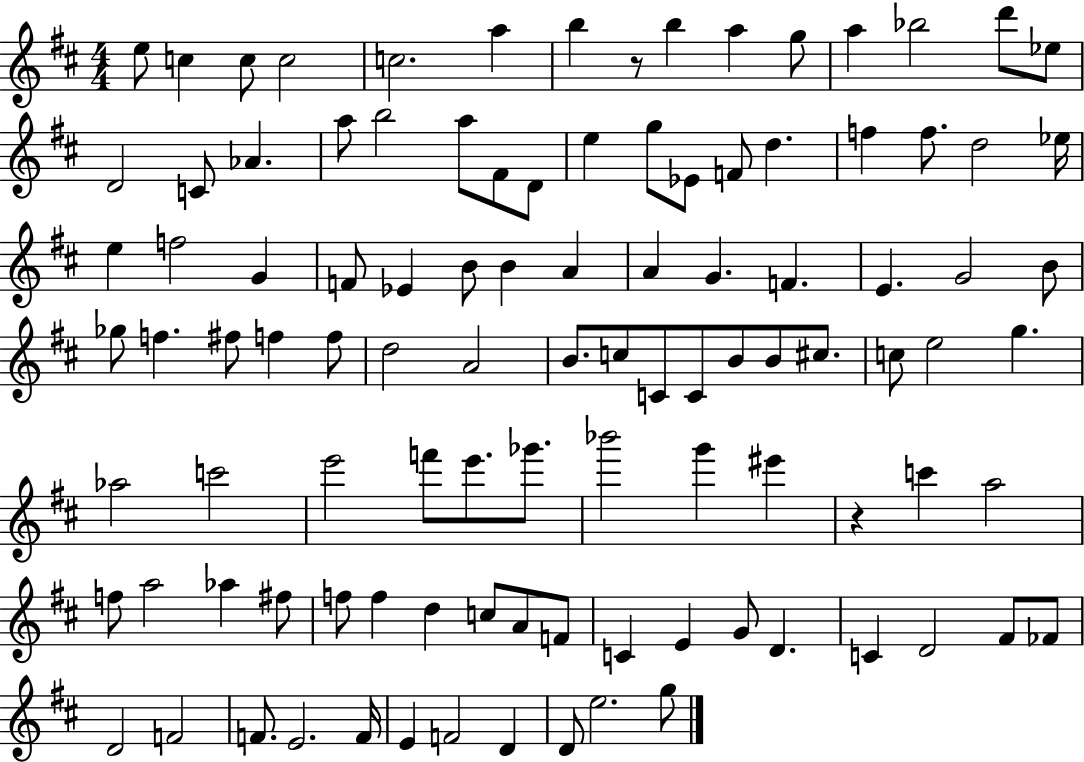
E5/e C5/q C5/e C5/h C5/h. A5/q B5/q R/e B5/q A5/q G5/e A5/q Bb5/h D6/e Eb5/e D4/h C4/e Ab4/q. A5/e B5/h A5/e F#4/e D4/e E5/q G5/e Eb4/e F4/e D5/q. F5/q F5/e. D5/h Eb5/s E5/q F5/h G4/q F4/e Eb4/q B4/e B4/q A4/q A4/q G4/q. F4/q. E4/q. G4/h B4/e Gb5/e F5/q. F#5/e F5/q F5/e D5/h A4/h B4/e. C5/e C4/e C4/e B4/e B4/e C#5/e. C5/e E5/h G5/q. Ab5/h C6/h E6/h F6/e E6/e. Gb6/e. Bb6/h G6/q E#6/q R/q C6/q A5/h F5/e A5/h Ab5/q F#5/e F5/e F5/q D5/q C5/e A4/e F4/e C4/q E4/q G4/e D4/q. C4/q D4/h F#4/e Fb4/e D4/h F4/h F4/e. E4/h. F4/s E4/q F4/h D4/q D4/e E5/h. G5/e